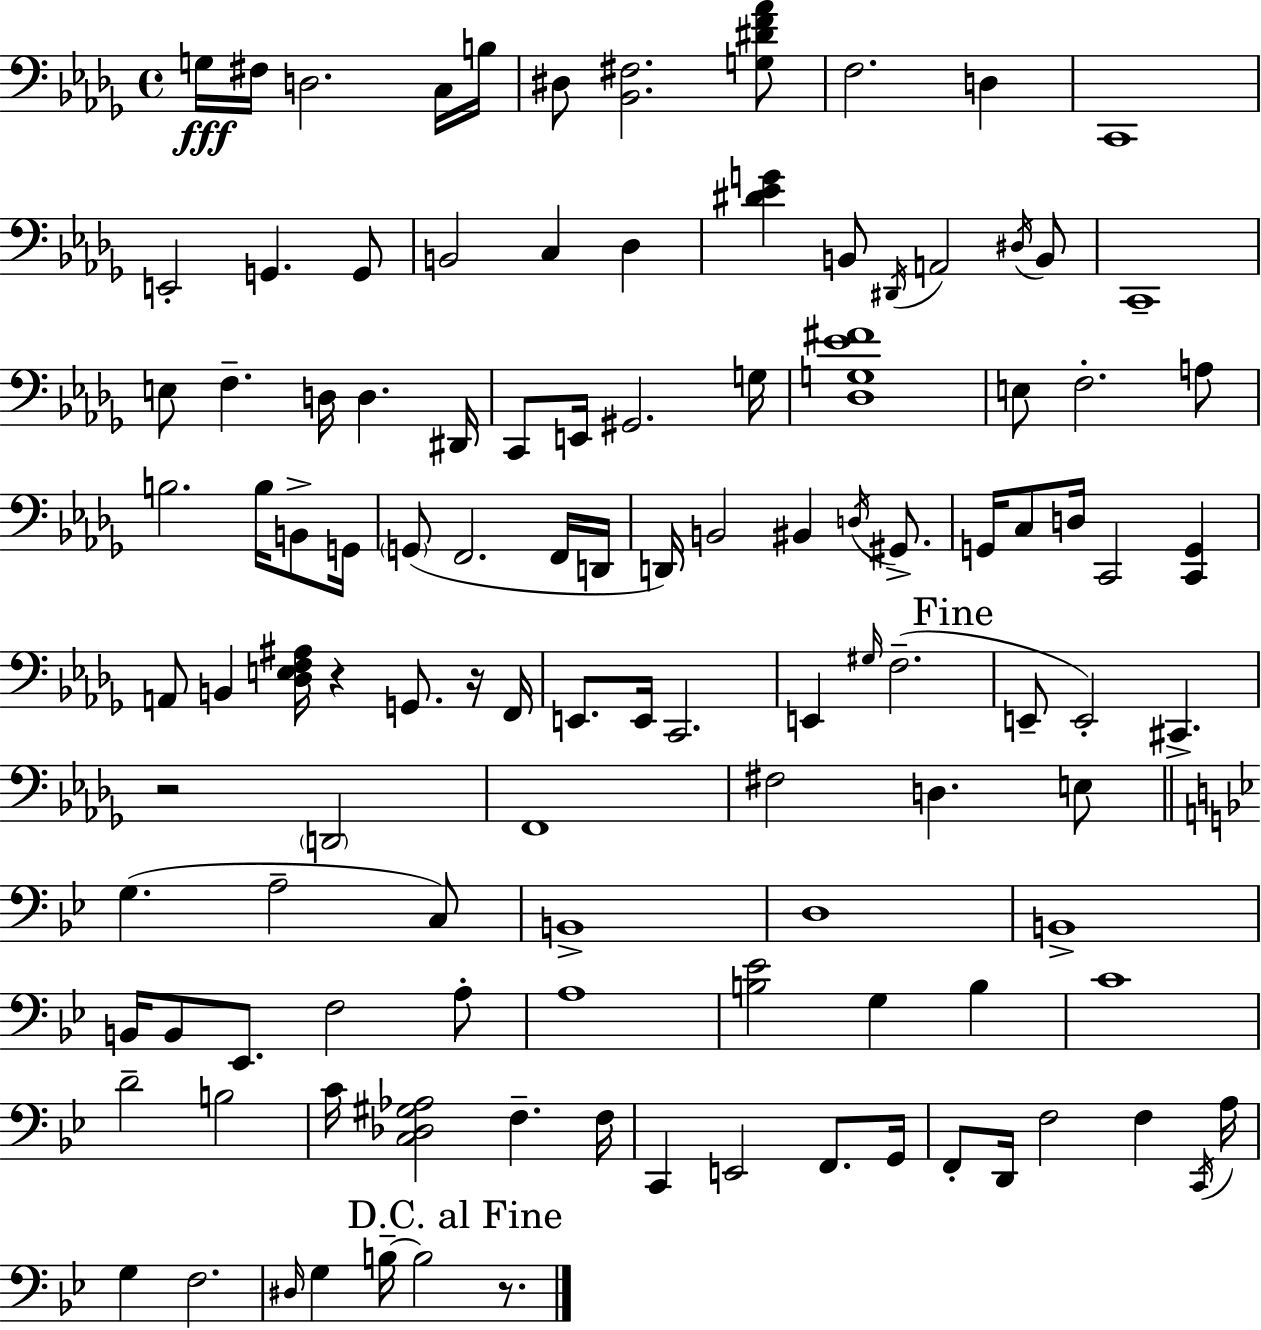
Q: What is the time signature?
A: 4/4